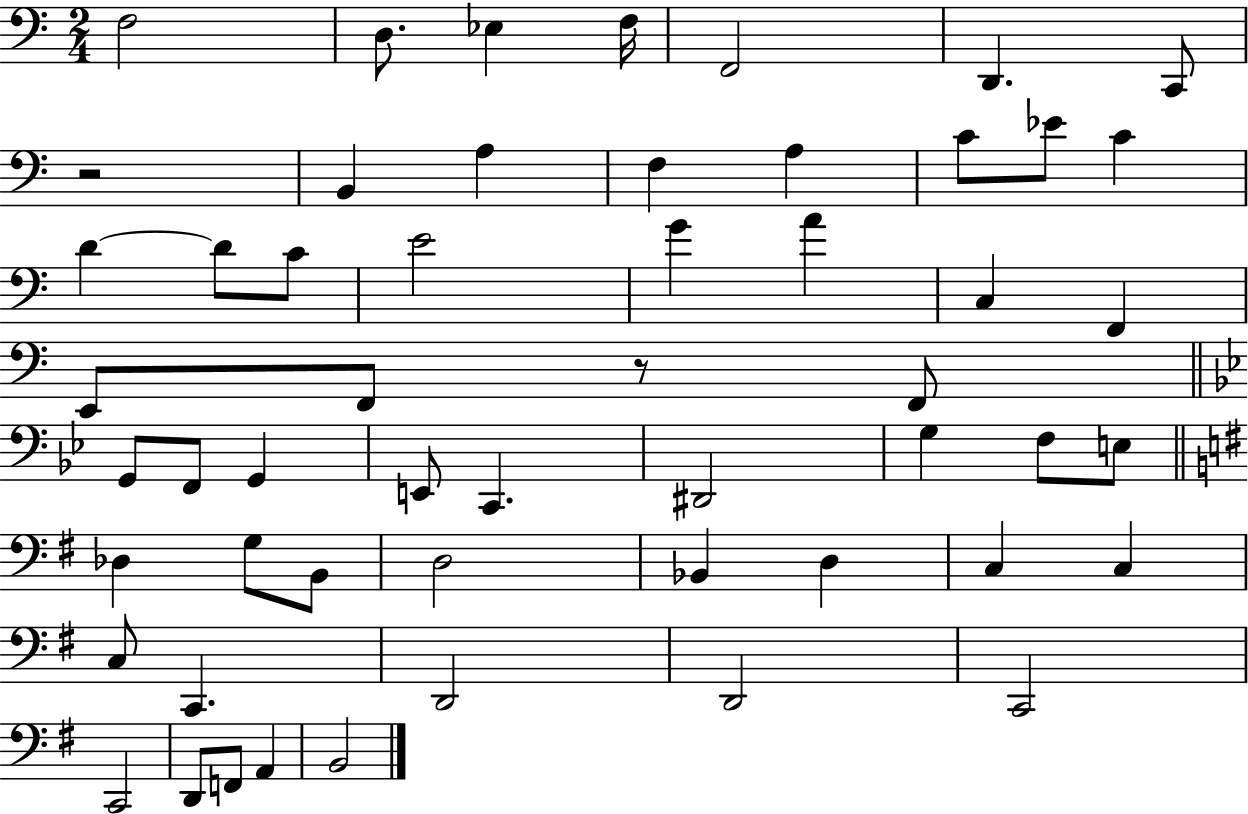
F3/h D3/e. Eb3/q F3/s F2/h D2/q. C2/e R/h B2/q A3/q F3/q A3/q C4/e Eb4/e C4/q D4/q D4/e C4/e E4/h G4/q A4/q C3/q F2/q E2/e F2/e R/e F2/e G2/e F2/e G2/q E2/e C2/q. D#2/h G3/q F3/e E3/e Db3/q G3/e B2/e D3/h Bb2/q D3/q C3/q C3/q C3/e C2/q. D2/h D2/h C2/h C2/h D2/e F2/e A2/q B2/h